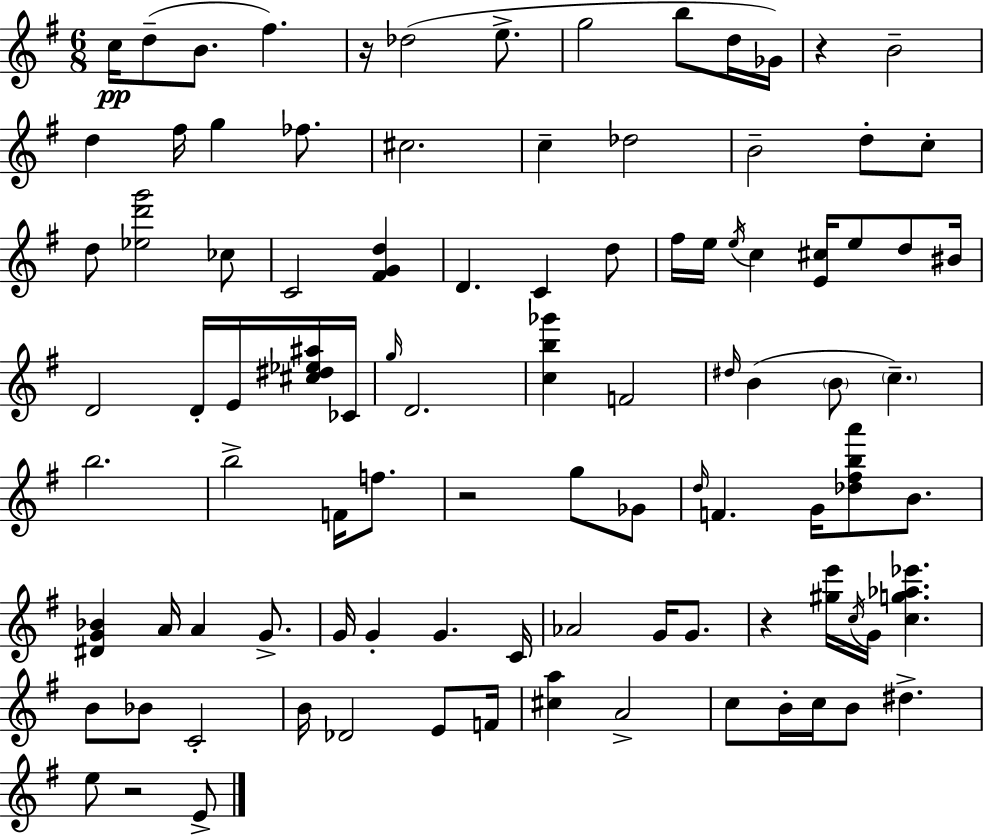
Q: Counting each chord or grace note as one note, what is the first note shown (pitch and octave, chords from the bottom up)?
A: C5